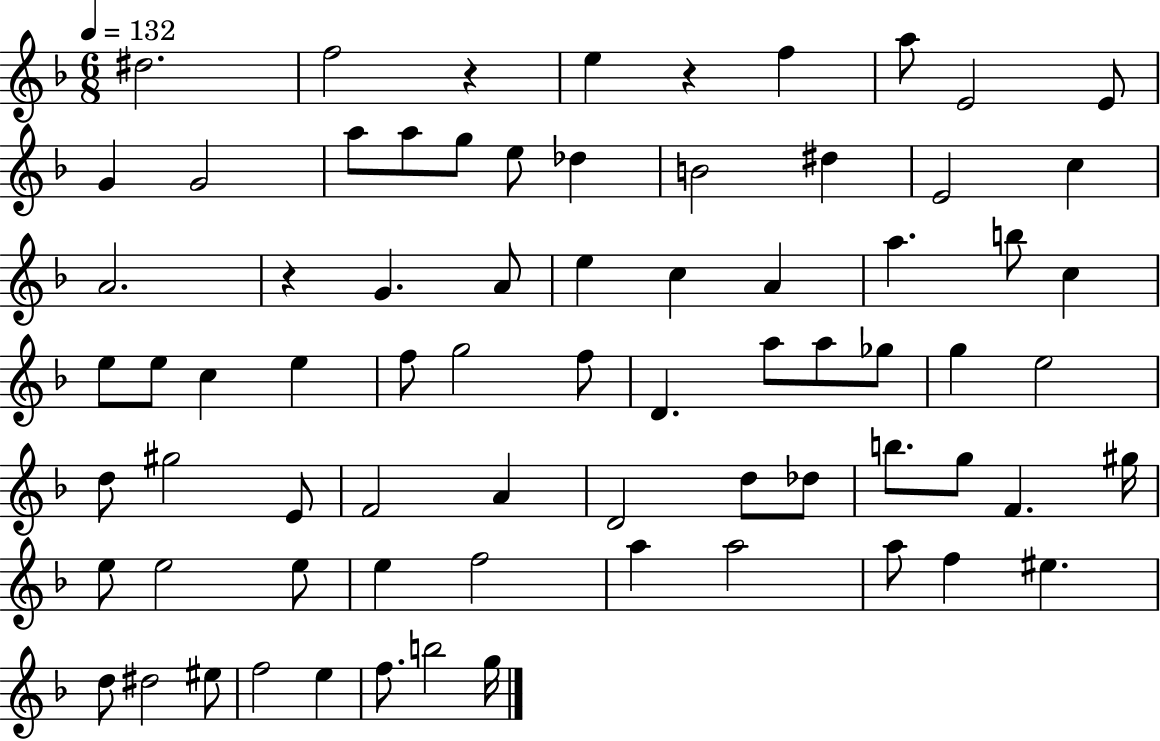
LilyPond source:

{
  \clef treble
  \numericTimeSignature
  \time 6/8
  \key f \major
  \tempo 4 = 132
  dis''2. | f''2 r4 | e''4 r4 f''4 | a''8 e'2 e'8 | \break g'4 g'2 | a''8 a''8 g''8 e''8 des''4 | b'2 dis''4 | e'2 c''4 | \break a'2. | r4 g'4. a'8 | e''4 c''4 a'4 | a''4. b''8 c''4 | \break e''8 e''8 c''4 e''4 | f''8 g''2 f''8 | d'4. a''8 a''8 ges''8 | g''4 e''2 | \break d''8 gis''2 e'8 | f'2 a'4 | d'2 d''8 des''8 | b''8. g''8 f'4. gis''16 | \break e''8 e''2 e''8 | e''4 f''2 | a''4 a''2 | a''8 f''4 eis''4. | \break d''8 dis''2 eis''8 | f''2 e''4 | f''8. b''2 g''16 | \bar "|."
}